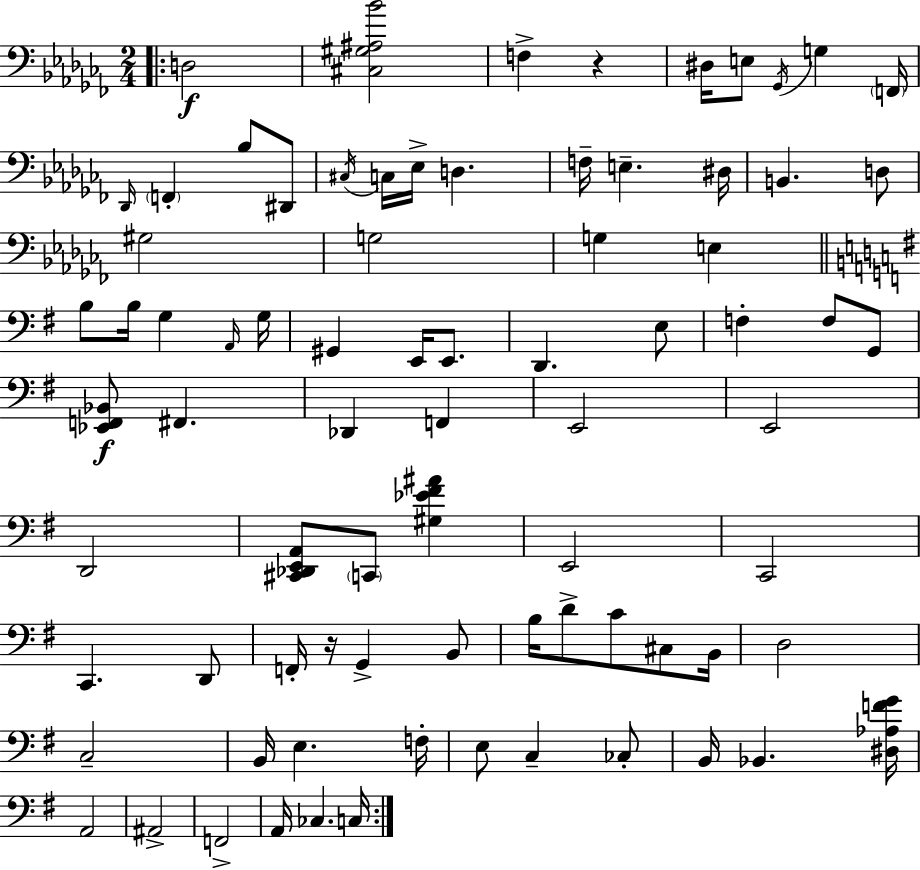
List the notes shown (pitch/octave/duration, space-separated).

D3/h [C#3,G#3,A#3,Bb4]/h F3/q R/q D#3/s E3/e {Gb2/s} G3/q F2/s {Db2/s} F2/q Bb3/e D#2/e {C#3/s} C3/s Eb3/s D3/q. F3/s E3/q. D#3/s B2/q. D3/e G#3/h G3/h G3/q E3/q B3/e B3/s G3/q {A2/s} G3/s G#2/q E2/s E2/e. D2/q. E3/e F3/q F3/e G2/e [Eb2,F2,Bb2]/e F#2/q. Db2/q F2/q E2/h E2/h D2/h [C#2,Db2,E2,A2]/e C2/e [G#3,Eb4,F#4,A#4]/q E2/h C2/h C2/q. D2/e F2/s R/s G2/q B2/e B3/s D4/e C4/e C#3/e B2/s D3/h C3/h B2/s E3/q. F3/s E3/e C3/q Cb3/e B2/s Bb2/q. [D#3,Ab3,F4,G4]/s A2/h A#2/h F2/h A2/s Cb3/q. C3/s